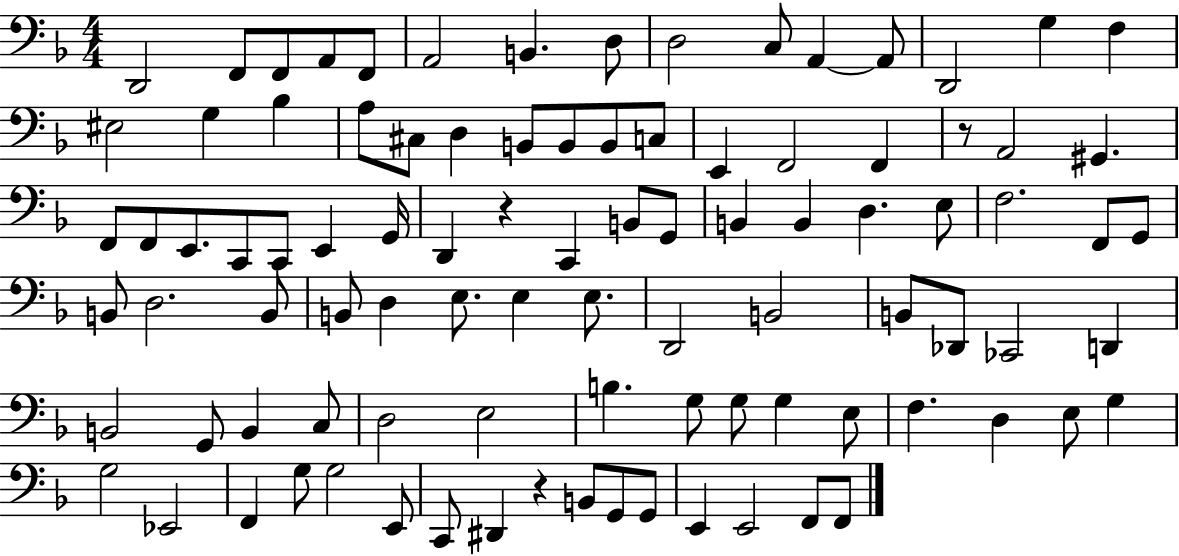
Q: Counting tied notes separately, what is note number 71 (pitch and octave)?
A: G3